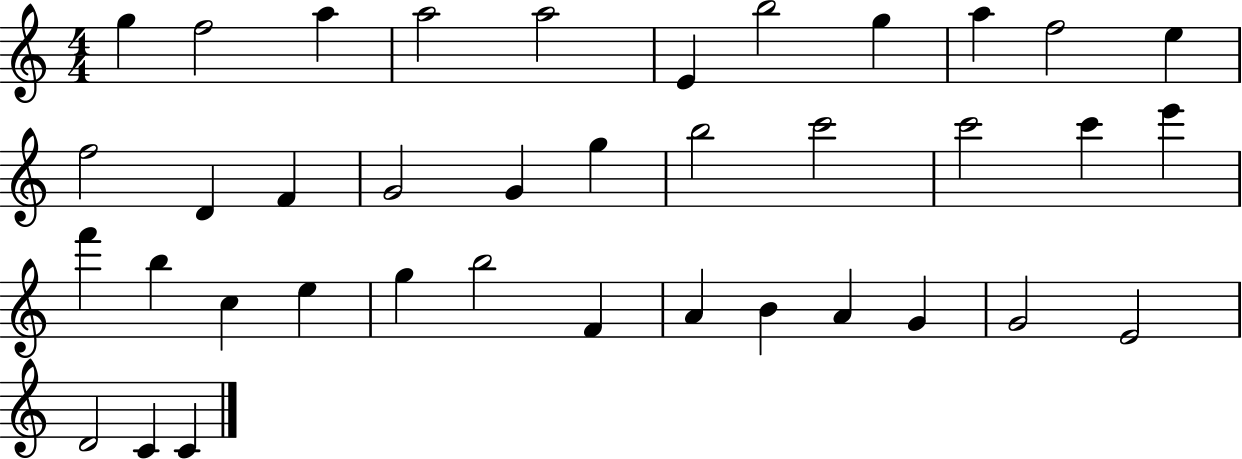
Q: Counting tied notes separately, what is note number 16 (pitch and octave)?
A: G4